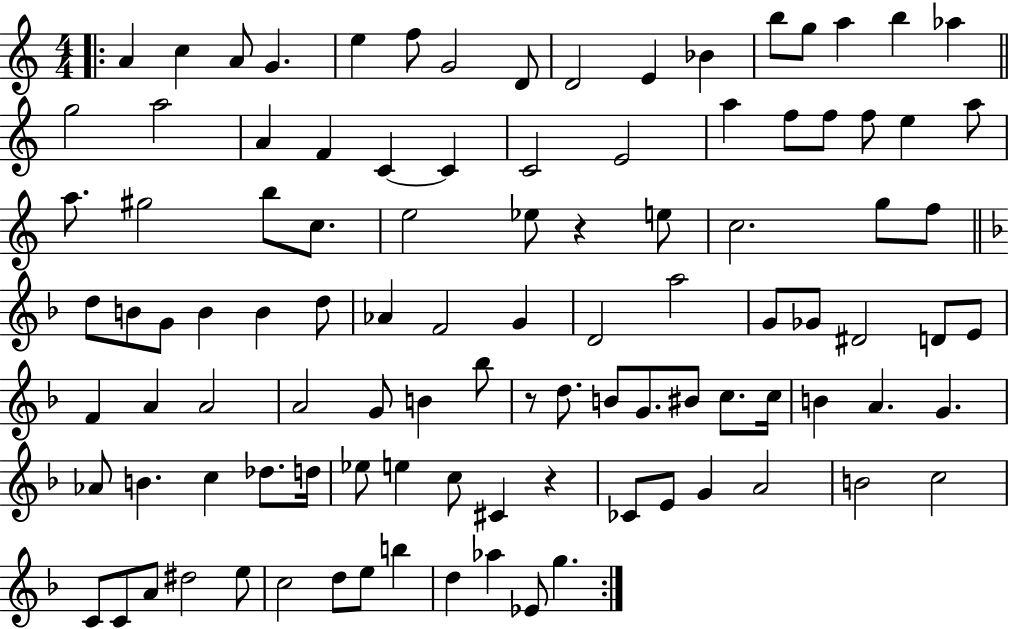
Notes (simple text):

A4/q C5/q A4/e G4/q. E5/q F5/e G4/h D4/e D4/h E4/q Bb4/q B5/e G5/e A5/q B5/q Ab5/q G5/h A5/h A4/q F4/q C4/q C4/q C4/h E4/h A5/q F5/e F5/e F5/e E5/q A5/e A5/e. G#5/h B5/e C5/e. E5/h Eb5/e R/q E5/e C5/h. G5/e F5/e D5/e B4/e G4/e B4/q B4/q D5/e Ab4/q F4/h G4/q D4/h A5/h G4/e Gb4/e D#4/h D4/e E4/e F4/q A4/q A4/h A4/h G4/e B4/q Bb5/e R/e D5/e. B4/e G4/e. B#4/e C5/e. C5/s B4/q A4/q. G4/q. Ab4/e B4/q. C5/q Db5/e. D5/s Eb5/e E5/q C5/e C#4/q R/q Cb4/e E4/e G4/q A4/h B4/h C5/h C4/e C4/e A4/e D#5/h E5/e C5/h D5/e E5/e B5/q D5/q Ab5/q Eb4/e G5/q.